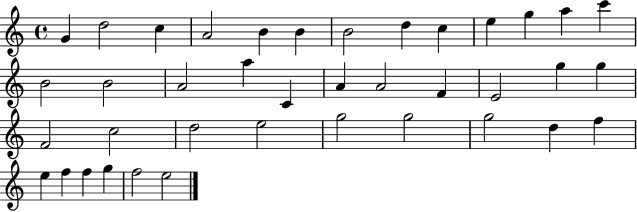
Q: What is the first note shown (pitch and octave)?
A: G4